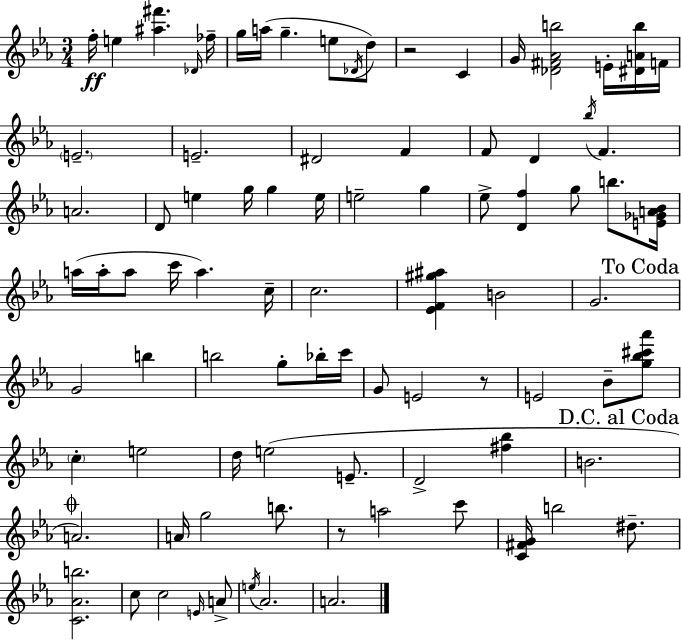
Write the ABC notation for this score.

X:1
T:
M:3/4
L:1/8
K:Eb
!ff!.f/2 =e2 [^a^f']3 {_D/2} !tenuto!_f/2 | g/2 (=a/2 !tenuto!g3 =e {/_D/2} =d) | z4 C2 | G/2 [_D^FA=b]4 .=E/2 [^D=A=b]/2 =F/2 |
!tenuto!=E6 | !tenuto!=E6 | ^D4 F2 | F D2 {/b/2} F3 |
=A6 | D =e2 g/2 g2 =e/2 | !tenuto!=e4 g2 | !accent!e [Df]2 g =b3/2 [=E_G=A_B]/2 |
(=a/2 .=a/2 =a c'/2 =a3) !tenuto!c/2 | c6 | [EF^g^a]2 =B4 | G6 "^To Coda"|
G4 =b2 | =b4 .g ._b/2 c'/2 | G =E4 z | =E4 !tenuto!B [gb^c'a'] |
.c2 =e4 | d/2 (=e4 !tenuto!=E3/2 | !accent!D4 [^fb]2 | =B6 "^D.C. al Coda"|
!coda!=A6) | =A/2 g4 =b3/2 | z =a4 c' | [C^FG]/2 =b4 !tenuto!^d3/2 |
[CA=b]6 | c c4 {=E/2} !accent!=A | {/=e/2} A6 | =A6 |]